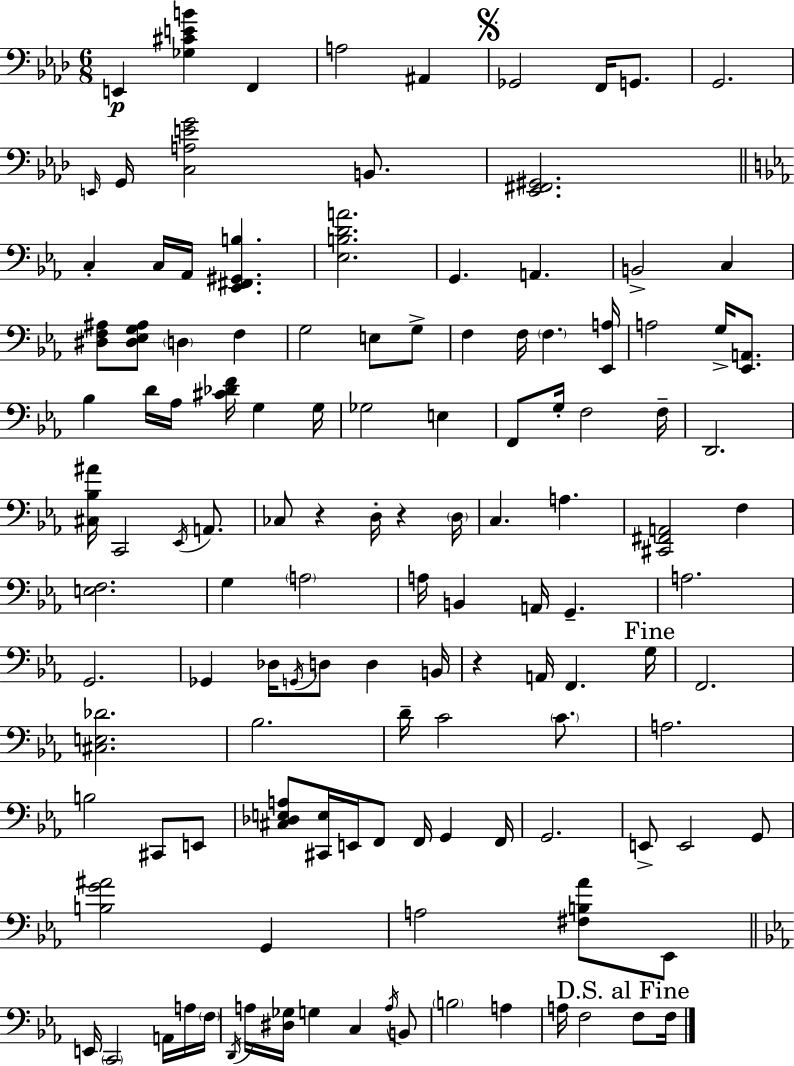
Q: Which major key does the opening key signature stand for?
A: Ab major